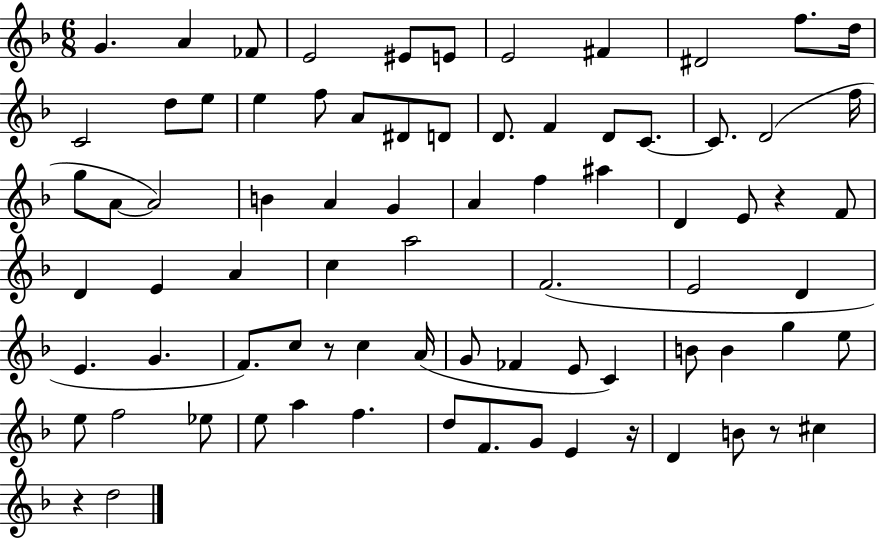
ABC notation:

X:1
T:
M:6/8
L:1/8
K:F
G3 A2 _F | E4 ^E =E | E4 ^F2 | ^D4 f3/2 =d/2 |
C4 d e | e2 f A ^D =D | D3/2 F2 D C3/2- | C3/2 (D4 f/2 |
g A- A4) | =B2 A2 G2 | A2 f2 ^a2 | D2 E z2 F |
D2 E2 A2 | c2 a4 | (F6 | E4 D2 |
E3 G3 | F3/2) c z c2 (A/2 | G _F2 E C2) | =B =B2 g2 e |
e f4 _e | e a2 f3 | d F3/2 G E2 z/2 | D2 =B z ^c2 |
z2 d4 |]